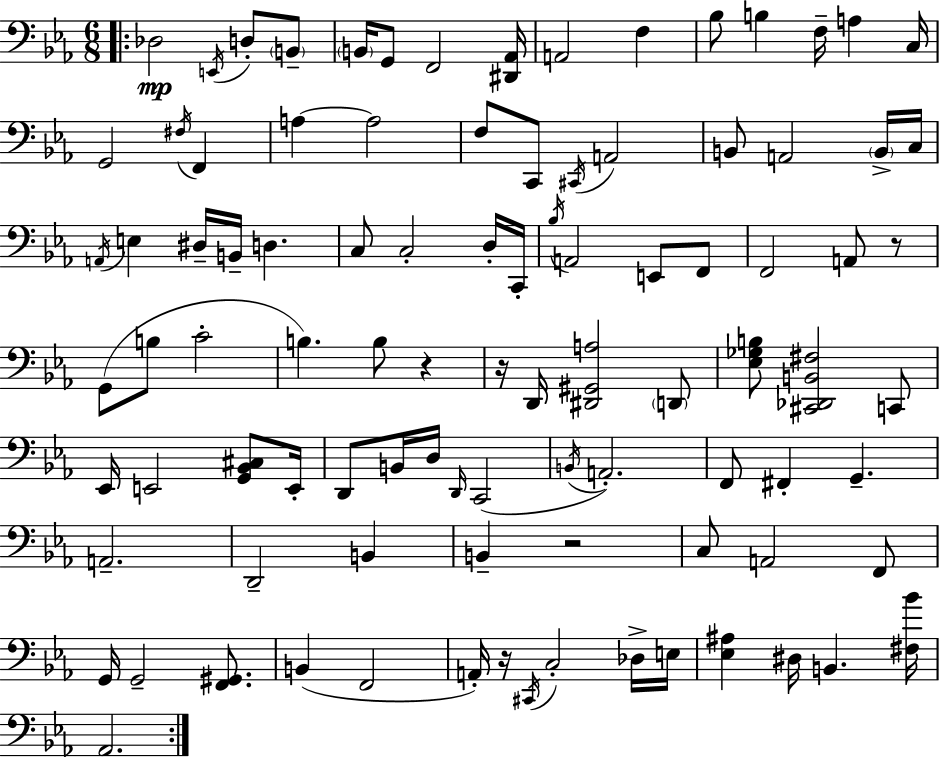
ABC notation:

X:1
T:
M:6/8
L:1/8
K:Cm clef=bass
|: !mp!_D,4 {/=E,,/2} .=D, !tenuto!=B,, | =B,,/2 G,, F,,4 [^D,,A,,]/2 | =A,,4 F,2 | B, =B,2 !tenuto!F,/2 =A,2 C,/2 |
G,,4 {/^F,/2} =F,,2 | =A,2- =A,4 | F, C,, {/^C,,/2} =A,,4 | =B,, =A,,4 !accent!=B,,/2 C,/2 |
{/=A,,/2} =E,2 !tenuto!^D,/2 !tenuto!=B,,/2 =D,3 | C, .C,4 .D,/2 .C,,/2 | {/B,/2} =A,,4 =E,, F,, | F,,4 =A,, z |
(G,, =B, .C4 | =B,3) =B, z2 | z/2 D,,/2 [^D,,^G,,=A,]4 =D,, | [E,_G,=B,] [^C,,_D,,=B,,^F,]4 =C,, |
E,,/2 =E,,4 [G,,B,,^C,] .=E,,/2 | D,, =B,,/2 D,/2 {D,,/2} (C,,4 | {/=B,,/2} .=A,,6) | F,, .^F,,2 !tenuto!G,,3 |
!tenuto!=A,,6 | !tenuto!D,,4 =B,,2 | !tenuto!=B,,2 z4 | C, =A,,4 F,, |
G,,/2 !tenuto!G,,4 [F,,^G,,]3/2 | (=B,,2 F,,4 | .=A,,/2) z/2 {/^C,,/2} .=C,4 !accent!_D,/2 =E,/2 | [E,^A,]2 ^D,/2 =B,,3 [^F,_B]/2 |
A,,6 :|